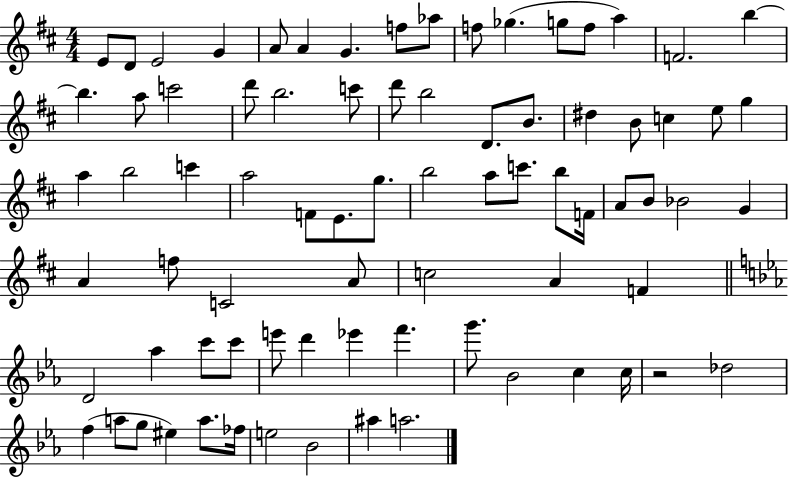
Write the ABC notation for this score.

X:1
T:
M:4/4
L:1/8
K:D
E D E4 G2 | A A2 G3 =f _a | =f (_g3 =g =f a2) | =F6 b2- |
b3 a =c'4 | d' b6 =c' | d' b4 D3/2 B3/2 | ^d2 B =c2 e g2 |
a2 b4 =c'2 | a4 =F E3/2 g3/2 | b4 a =c'3/2 b =F/2 | A B _B4 G2 |
A2 =f =C4 A | =c4 A2 =F2 ||
K:Eb
D4 a2 c' c' | =e' d'2 _e'2 f'3 | g'3/2 B4 c2 c/2 | z4 _d4 |
(f2 =a g ^e2) =a3/2 _f/2 | =e4 B4 | ^a2 =a6 |]